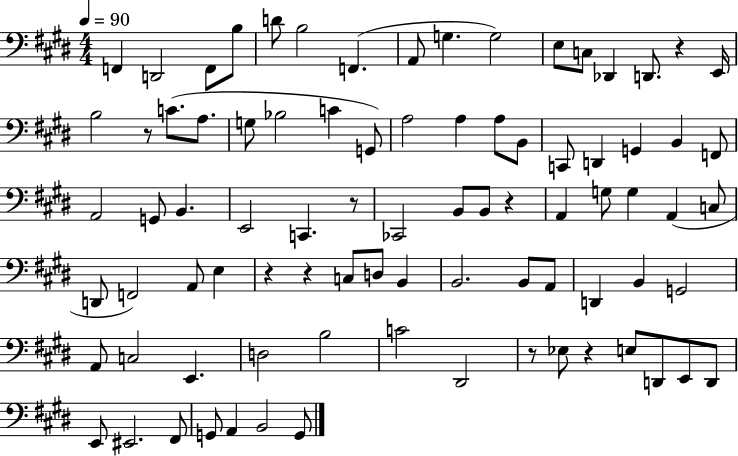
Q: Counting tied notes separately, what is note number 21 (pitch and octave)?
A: C4